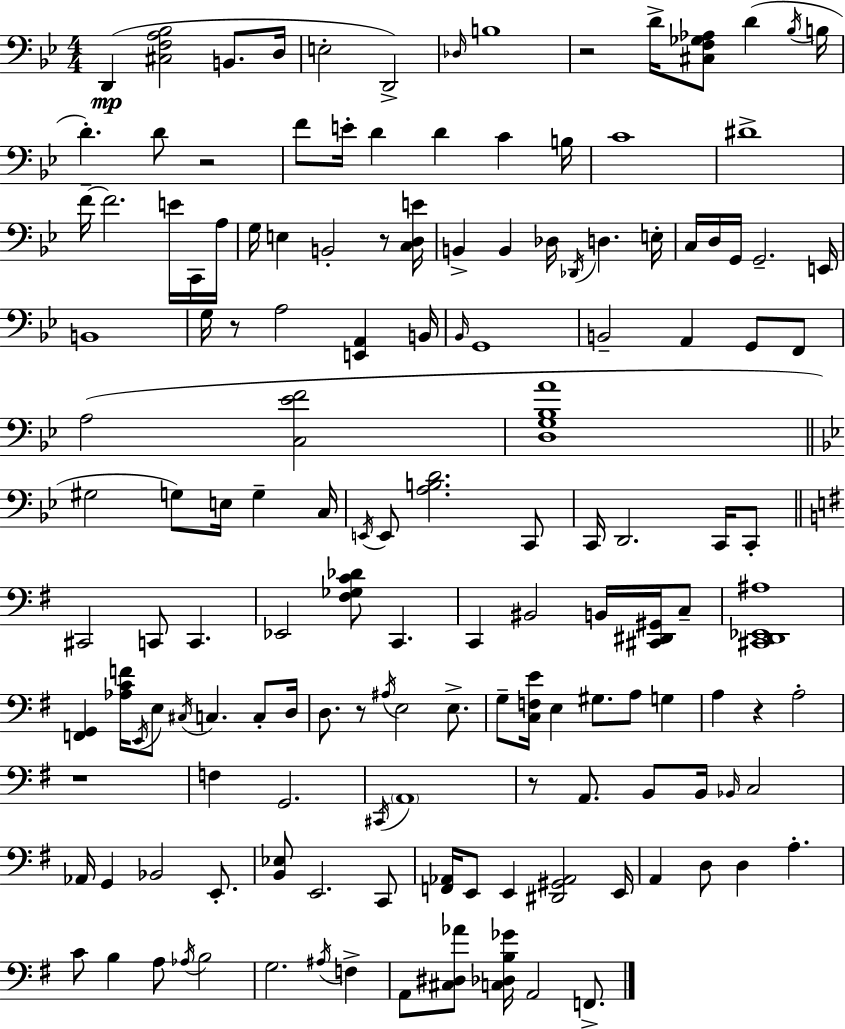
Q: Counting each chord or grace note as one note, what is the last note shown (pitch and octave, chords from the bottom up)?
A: F2